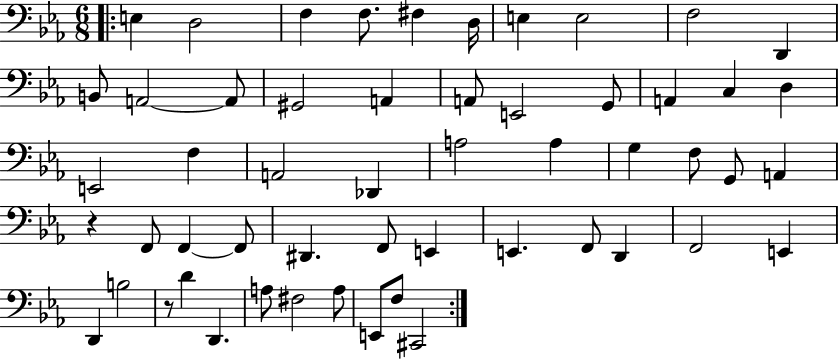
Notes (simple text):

E3/q D3/h F3/q F3/e. F#3/q D3/s E3/q E3/h F3/h D2/q B2/e A2/h A2/e G#2/h A2/q A2/e E2/h G2/e A2/q C3/q D3/q E2/h F3/q A2/h Db2/q A3/h A3/q G3/q F3/e G2/e A2/q R/q F2/e F2/q F2/e D#2/q. F2/e E2/q E2/q. F2/e D2/q F2/h E2/q D2/q B3/h R/e D4/q D2/q. A3/e F#3/h A3/e E2/e F3/e C#2/h